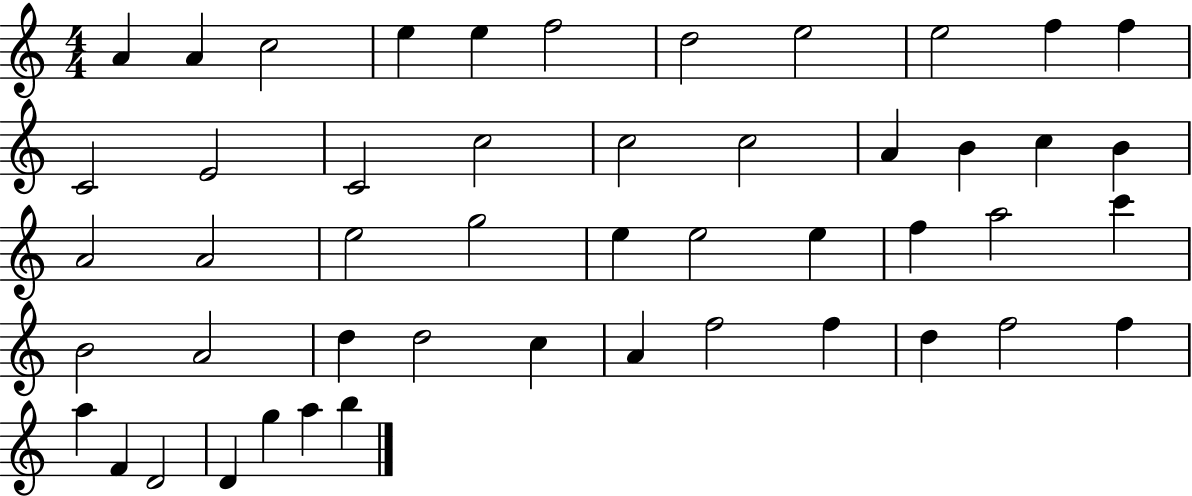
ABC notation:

X:1
T:
M:4/4
L:1/8
K:C
A2 A2 c4 | e2 e2 f4 | d4 e4 | e4 f2 f2 |
C4 E4 | C4 c4 | c4 c4 | A2 B2 c2 B2 |
A4 A4 | e4 g4 | e2 e4 e2 | f2 a4 c'2 |
B4 A4 | d2 d4 c2 | A2 f4 f2 | d2 f4 f2 |
a2 F2 D4 | D2 g2 a2 b2 |]